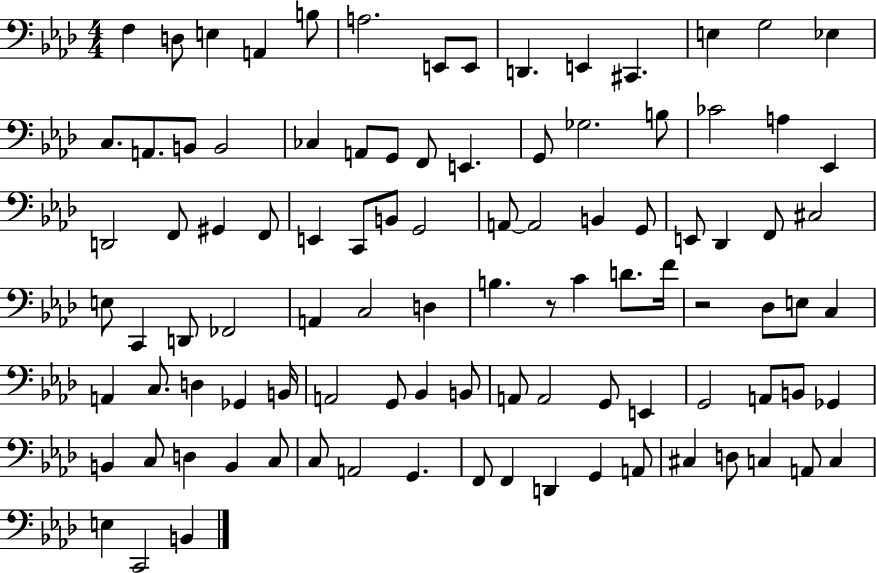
X:1
T:
M:4/4
L:1/8
K:Ab clef=bass
F,2 =D, =E,2 =A,,2 =B, | =A,6 =E,, =E,, | =D,,3 =E,,2 ^C,,3 | =E,2 G,4 _E,2 |
C,3/2 =A,,3/2 =B,, =B,,4 | _C,2 =A,, G,, F,, =E,,3 | G,, _G,6 =B, | _C4 =A,2 E,,2 |
=D,,4 F,, ^G,,2 F,, | =E,,2 C,, =B,, G,,4 | =A,,- =A,,4 =B,,2 G,, | =E,, D,,2 F,, ^C,4 |
=E, C,,2 =D,, _F,,4 | =A,,2 C,4 =D,2 | =B,3 z C2 =D3/2 F/2 | z4 D, =E, C,2 |
=A,,2 C,3/2 =D,2 _G,,2 =B,,/2 | =A,,4 G,, B,,2 =B,, | =A,, =A,,4 G,, =E,,2 | G,,4 =A,, =B,, _G,,2 |
=B,,2 C, =D,2 =B,,2 C, | C, =A,,4 G,,3 | F,, F,,2 =D,,2 G,,2 =A,, | ^C,2 =D, =C,2 =A,, =C,2 |
=E,2 C,,4 =B,,2 |]